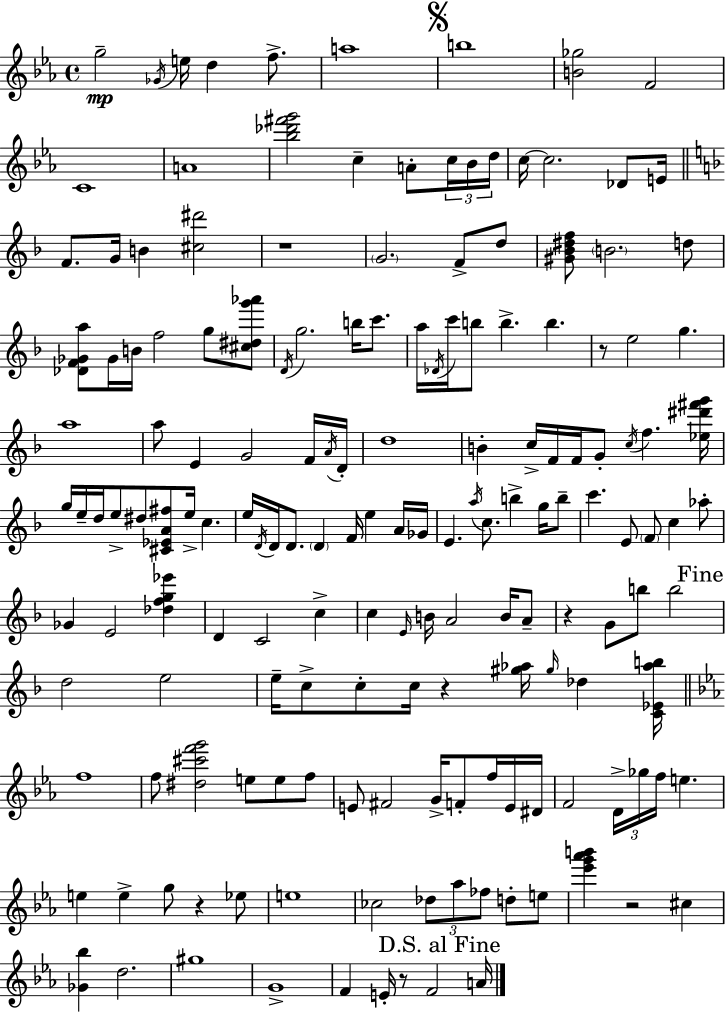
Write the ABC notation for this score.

X:1
T:
M:C
L:1/8
K:Cm
!mp!!tenuto!g4 {/_G/2} =e/2 d2 !accent!f3/2 | =a8 !segno!| =b8 | [=B_g]4 F4 |
C8 | =A8 | [b_d'^f'g']4 !tenuto!c2 .=A (3c/2 B/2 =d/2 | c/2- c6 _D =E/2 ||
K:Dm
F3/2 G/2 =B2 [^c^d']4 | z8 | G6 !accent!F d | [^GB^df] =B6 =d |
[_DF_Ga] _G/2 =B/2 f4 =g [^c^d=g'_a'] | {/D/2} g6 =b/2 c'3/2 | a/2 {/_D/2} c'/2 =b !accent!=b3 =b3 | z e4 g3 |
a8 | a E2 G4 F/2 {/A/2} .D/2 | d8 | .=B2 !accent!c/2 F/2 F/2 .G {/c/2} f3 [_e^d'^f'g']/2 |
g/2 !tenuto!e/2 d/2 !accent!e ^d [^C_EA^f] !accent!=e/2 =c3 | e/2 {/D/2} D/2 D3/2 D2 F/2 e2 A/2 _G/2 | E3 {/a/2} c3/2 !accent!=b2 g/2 !tenuto!=b | c'3 E F c2 ._a |
_G2 E4 [_df=g_e']2 | D2 C4 !accent!c2 | c2 {E/2} =B/2 A4 =B/2 !tenuto!A | z2 G =b =b4 "^Fine"|
d4 e4 | !tenuto!e/2 !accent!c .c c/2 z2 [^g_a]/2 {^g/2} _d2 [C_E_a=b]/2 ||
K:Eb
f8 | f [^d^c'f'g']4 =e =e f | =E ^F4 !accent!G/2 .=F =f/2 =E/2 ^D/2 | F4 (3!accent!D/2 _g/2 f/2 =e3 |
=e2 !accent!=e2 g z2 _e | =e8 | _c4 (3_d a _f .=d =e | [e'g'a'=b']2 z4 ^c2 |
[_Gb]2 d6 | ^g8 | !accent!G8 | F2 .=E/2 z F4 =A/2 "^D.S. al Fine"|]